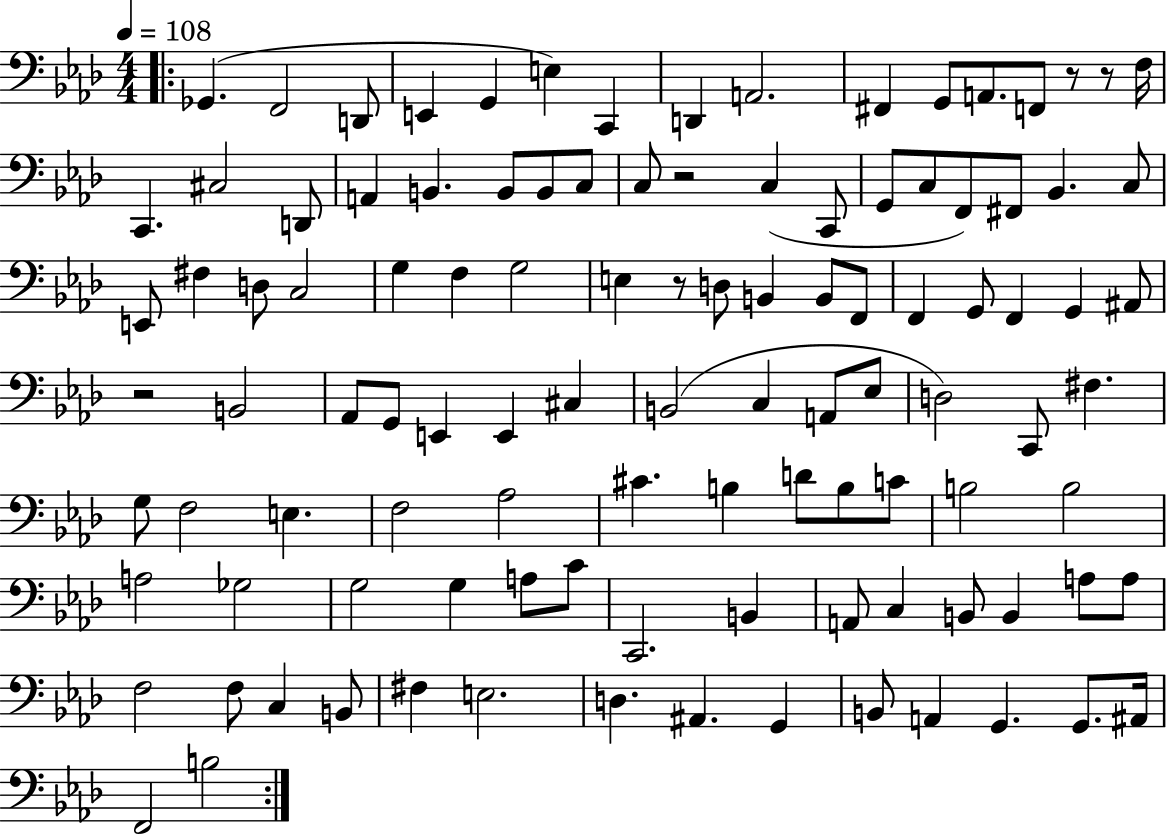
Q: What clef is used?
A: bass